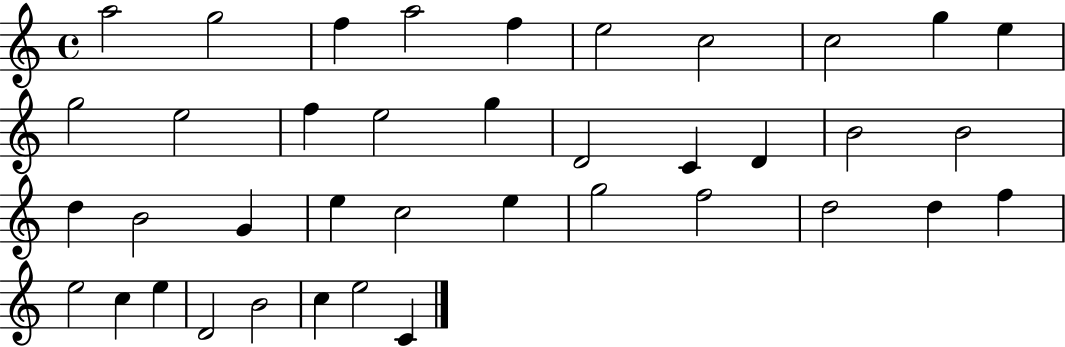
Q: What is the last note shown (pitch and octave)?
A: C4